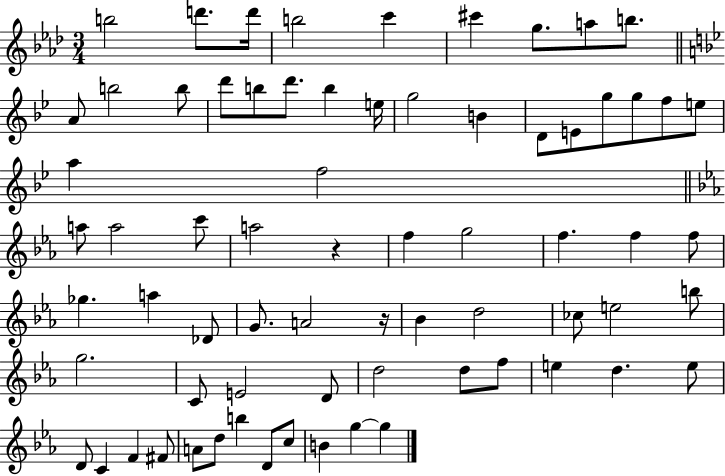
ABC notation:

X:1
T:
M:3/4
L:1/8
K:Ab
=b4 =d'3/2 =d'/2 | =b4 c'2 | ^c'2 g3/2 =a =b3/2 ||
K:Gm
A =b4 =b | d' =b d'3/2 =b2 =e/2 | g4 =B2 | D =E g g f =e |
a2 f4 ||
K:Eb
=a =a4 c' | =a4 z2 | f2 g4 | f3 f2 f |
_g3 =a2 _D | G3/2 =A4 z/2 | B2 d4 | _c =e4 =b |
g6 | C =E4 D | d4 d f | =e2 d3 =e |
D C2 F2 ^F | =A d =b2 D c | =B2 g2- g2 |]